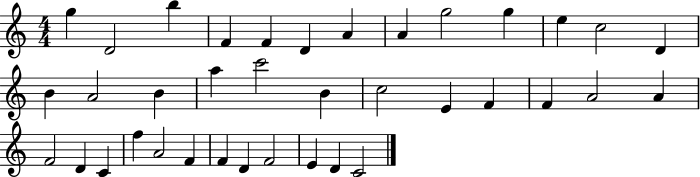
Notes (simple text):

G5/q D4/h B5/q F4/q F4/q D4/q A4/q A4/q G5/h G5/q E5/q C5/h D4/q B4/q A4/h B4/q A5/q C6/h B4/q C5/h E4/q F4/q F4/q A4/h A4/q F4/h D4/q C4/q F5/q A4/h F4/q F4/q D4/q F4/h E4/q D4/q C4/h